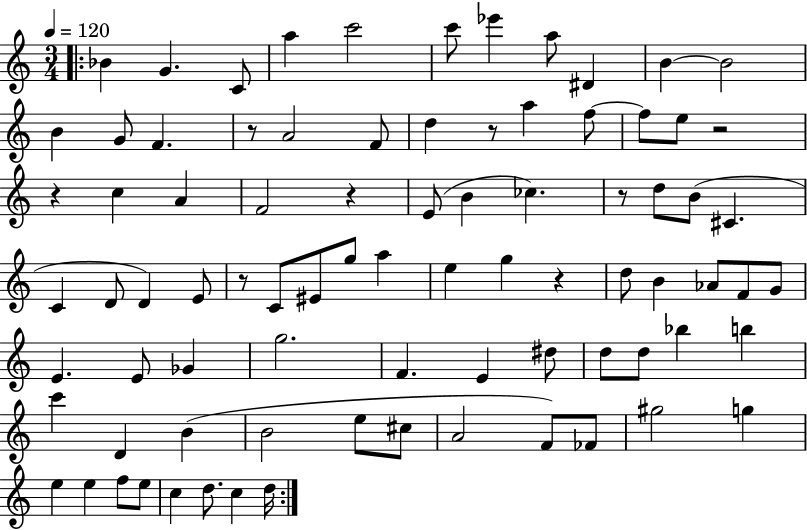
{
  \clef treble
  \numericTimeSignature
  \time 3/4
  \key c \major
  \tempo 4 = 120
  \repeat volta 2 { \bar ".|:" bes'4 g'4. c'8 | a''4 c'''2 | c'''8 ees'''4 a''8 dis'4 | b'4~ b'2 | \break b'4 g'8 f'4. | r8 a'2 f'8 | d''4 r8 a''4 f''8~ | f''8 e''8 r2 | \break r4 c''4 a'4 | f'2 r4 | e'8( b'4 ces''4.) | r8 d''8 b'8( cis'4. | \break c'4 d'8 d'4) e'8 | r8 c'8 eis'8 g''8 a''4 | e''4 g''4 r4 | d''8 b'4 aes'8 f'8 g'8 | \break e'4. e'8 ges'4 | g''2. | f'4. e'4 dis''8 | d''8 d''8 bes''4 b''4 | \break c'''4 d'4 b'4( | b'2 e''8 cis''8 | a'2 f'8) fes'8 | gis''2 g''4 | \break e''4 e''4 f''8 e''8 | c''4 d''8. c''4 d''16 | }
}